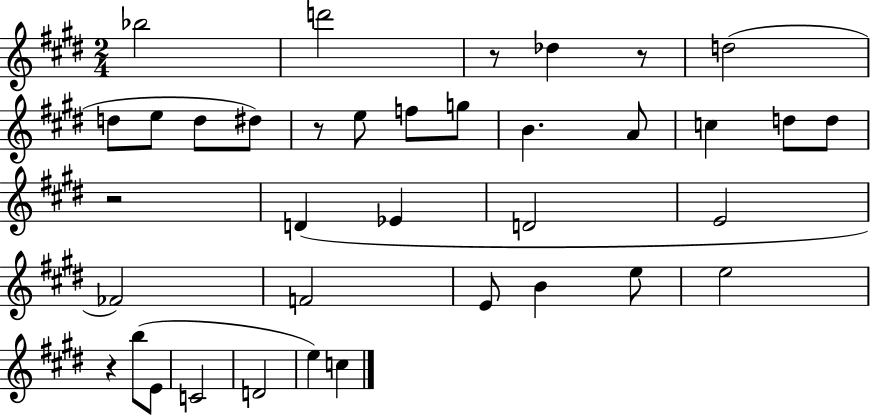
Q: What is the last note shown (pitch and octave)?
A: C5